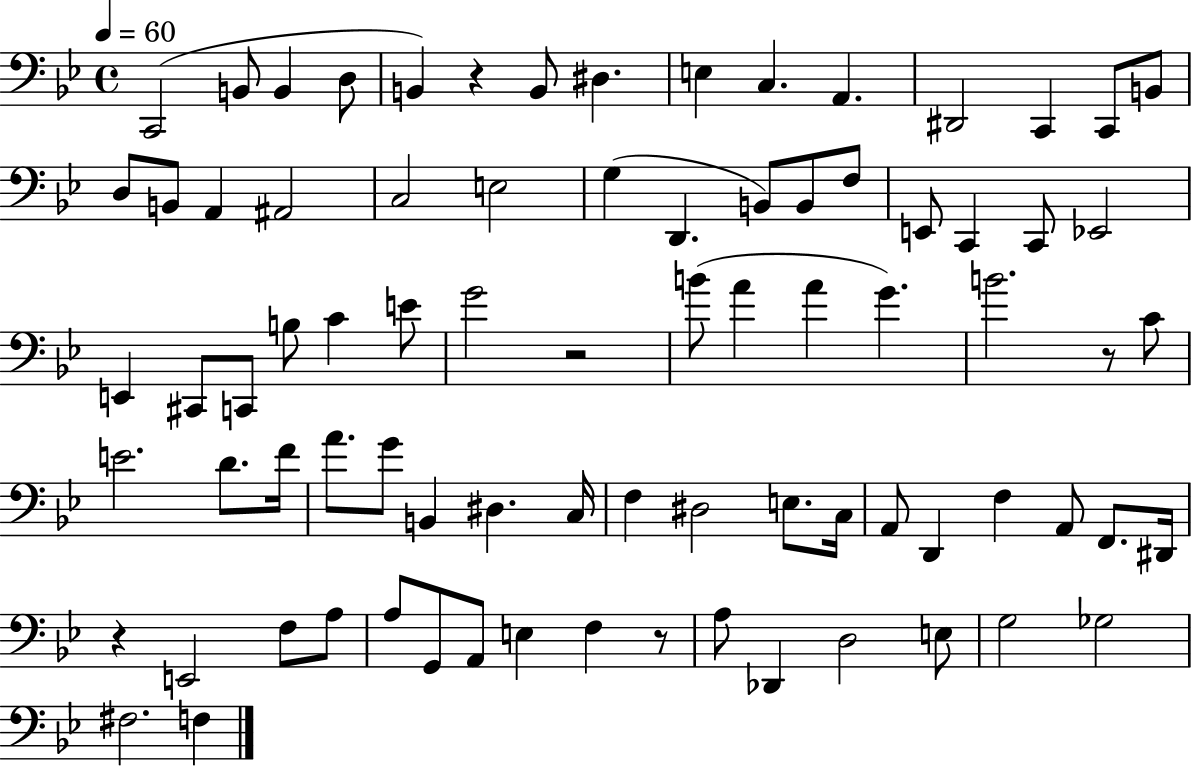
X:1
T:
M:C
L:1/8
Q:1/4=60
K:Bb clef=bass
(C,,4 =B,, =B,,2 D, | =B,,2) z2 =B,, ^D,3 | =E,2 C,3 A,,3 | ^D,,4 C,,2 C,, =B,, |
D, =B,, A,,2 ^A,,4 | C,4 =E,4 | (G,2 D,,3 =B,,) =B,, F, | =E,, C,,2 C,, _E,,4 |
=E,,2 ^C,, =C,, =B, =C2 =E | G4 z4 | (=B A2 A2 G3) | =B6 z C |
=E6 D3/2 F/2 | A3/2 G =B,,2 ^D,3 C,/2 | F,2 ^D,4 =E,3/2 C,/2 | A,, D,,2 F,2 A,, F,,3/2 ^D,,/2 |
z2 =E,,4 F, A, | A, G,, A,, =E,2 F,2 z | A, _D,,2 =D,4 =E, | G,4 _G,4 |
^F,6 =F,2 |]